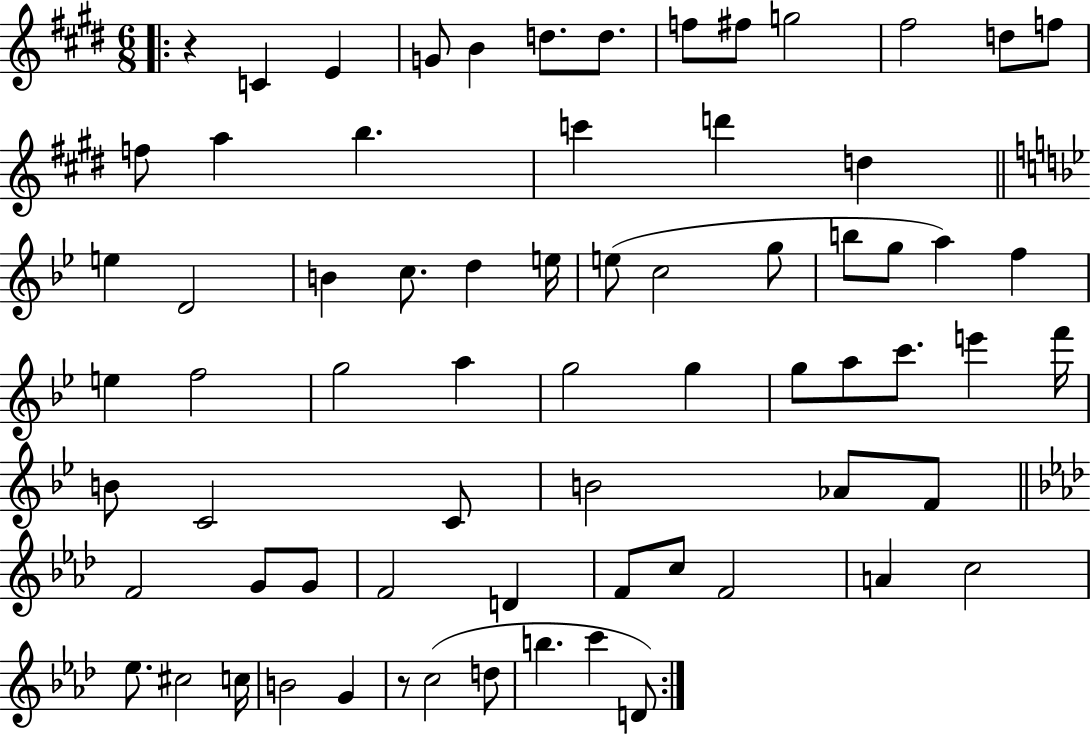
R/q C4/q E4/q G4/e B4/q D5/e. D5/e. F5/e F#5/e G5/h F#5/h D5/e F5/e F5/e A5/q B5/q. C6/q D6/q D5/q E5/q D4/h B4/q C5/e. D5/q E5/s E5/e C5/h G5/e B5/e G5/e A5/q F5/q E5/q F5/h G5/h A5/q G5/h G5/q G5/e A5/e C6/e. E6/q F6/s B4/e C4/h C4/e B4/h Ab4/e F4/e F4/h G4/e G4/e F4/h D4/q F4/e C5/e F4/h A4/q C5/h Eb5/e. C#5/h C5/s B4/h G4/q R/e C5/h D5/e B5/q. C6/q D4/e